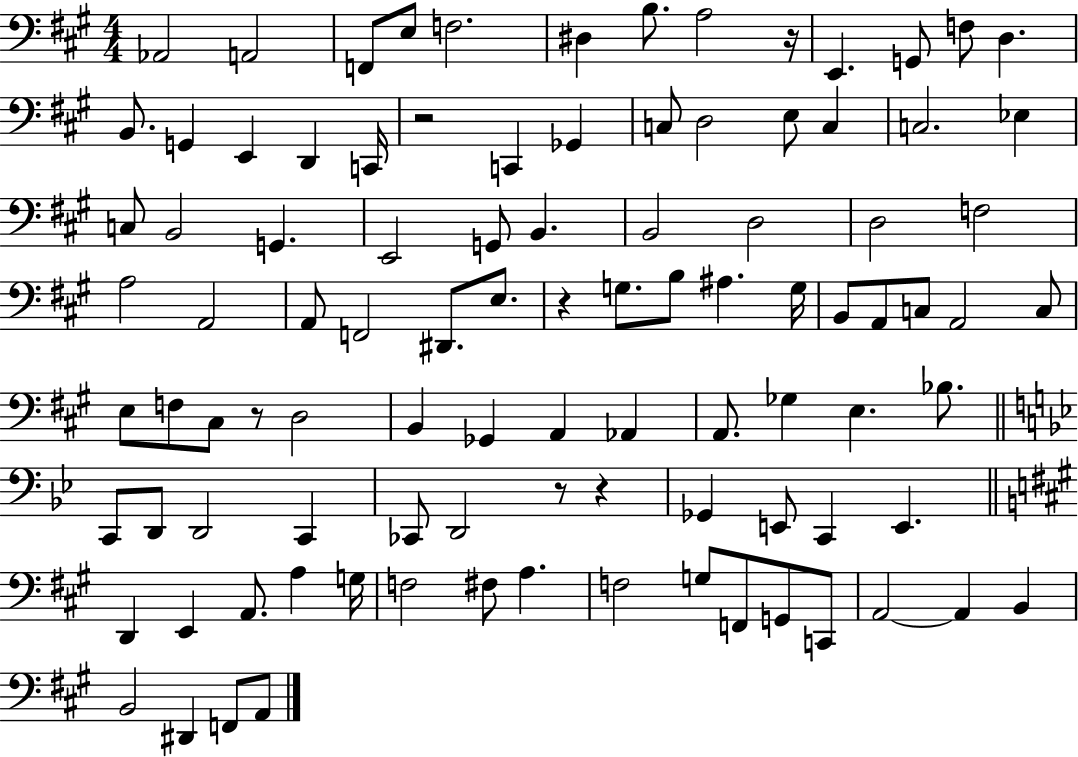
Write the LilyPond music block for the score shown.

{
  \clef bass
  \numericTimeSignature
  \time 4/4
  \key a \major
  aes,2 a,2 | f,8 e8 f2. | dis4 b8. a2 r16 | e,4. g,8 f8 d4. | \break b,8. g,4 e,4 d,4 c,16 | r2 c,4 ges,4 | c8 d2 e8 c4 | c2. ees4 | \break c8 b,2 g,4. | e,2 g,8 b,4. | b,2 d2 | d2 f2 | \break a2 a,2 | a,8 f,2 dis,8. e8. | r4 g8. b8 ais4. g16 | b,8 a,8 c8 a,2 c8 | \break e8 f8 cis8 r8 d2 | b,4 ges,4 a,4 aes,4 | a,8. ges4 e4. bes8. | \bar "||" \break \key bes \major c,8 d,8 d,2 c,4 | ces,8 d,2 r8 r4 | ges,4 e,8 c,4 e,4. | \bar "||" \break \key a \major d,4 e,4 a,8. a4 g16 | f2 fis8 a4. | f2 g8 f,8 g,8 c,8 | a,2~ a,4 b,4 | \break b,2 dis,4 f,8 a,8 | \bar "|."
}